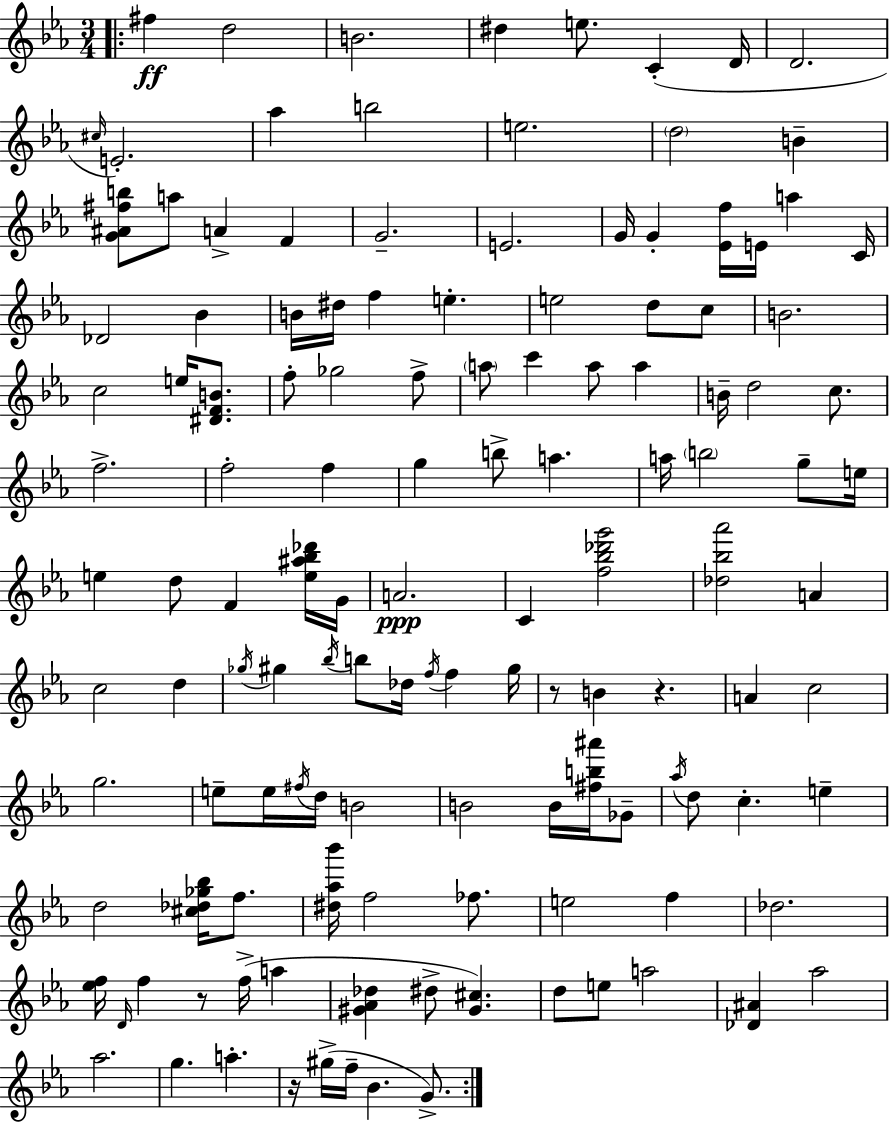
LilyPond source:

{
  \clef treble
  \numericTimeSignature
  \time 3/4
  \key ees \major
  \repeat volta 2 { \bar ".|:" fis''4\ff d''2 | b'2. | dis''4 e''8. c'4-.( d'16 | d'2. | \break \grace { cis''16 } e'2.-.) | aes''4 b''2 | e''2. | \parenthesize d''2 b'4-- | \break <g' ais' fis'' b''>8 a''8 a'4-> f'4 | g'2.-- | e'2. | g'16 g'4-. <ees' f''>16 e'16 a''4 c'16 | \break des'2 bes'4 | b'16 dis''16 f''4 e''4.-. | e''2 d''8 c''8 | b'2. | \break c''2 e''16 <dis' f' b'>8. | f''8-. ges''2 f''8-> | \parenthesize a''8 c'''4 a''8 a''4 | b'16-- d''2 c''8. | \break f''2.-> | f''2-. f''4 | g''4 b''8-> a''4. | a''16 \parenthesize b''2 g''8-- e''16 | \break e''4 d''8 f'4 <e'' ais'' bes'' des'''>16 g'16 | a'2.\ppp | c'4 <f'' bes'' des''' g'''>2 | <des'' bes'' aes'''>2 a'4 | \break c''2 d''4 | \acciaccatura { ges''16 } gis''4 \acciaccatura { bes''16 } b''8 des''16 \acciaccatura { f''16 } f''4 gis''16 | r8 b'4 r4. | a'4 c''2 | \break g''2. | e''8-- e''16 \acciaccatura { fis''16 } d''16 b'2 | b'2 b'16 <fis'' b'' ais'''>16 ges'8-- | \acciaccatura { aes''16 } d''8 c''4.-. e''4-- | \break d''2 <cis'' des'' ges'' bes''>16 f''8. | <dis'' aes'' bes'''>16 f''2 fes''8. | e''2 f''4 | des''2. | \break <ees'' f''>16 \grace { d'16 } f''4 r8 f''16->( a''4 | <gis' aes' des''>4 dis''8-> <gis' cis''>4.) | d''8 e''8 a''2 | <des' ais'>4 aes''2 | \break aes''2. | g''4. a''4.-. | r16 gis''16->( f''16-- bes'4. g'8.->) | }
}